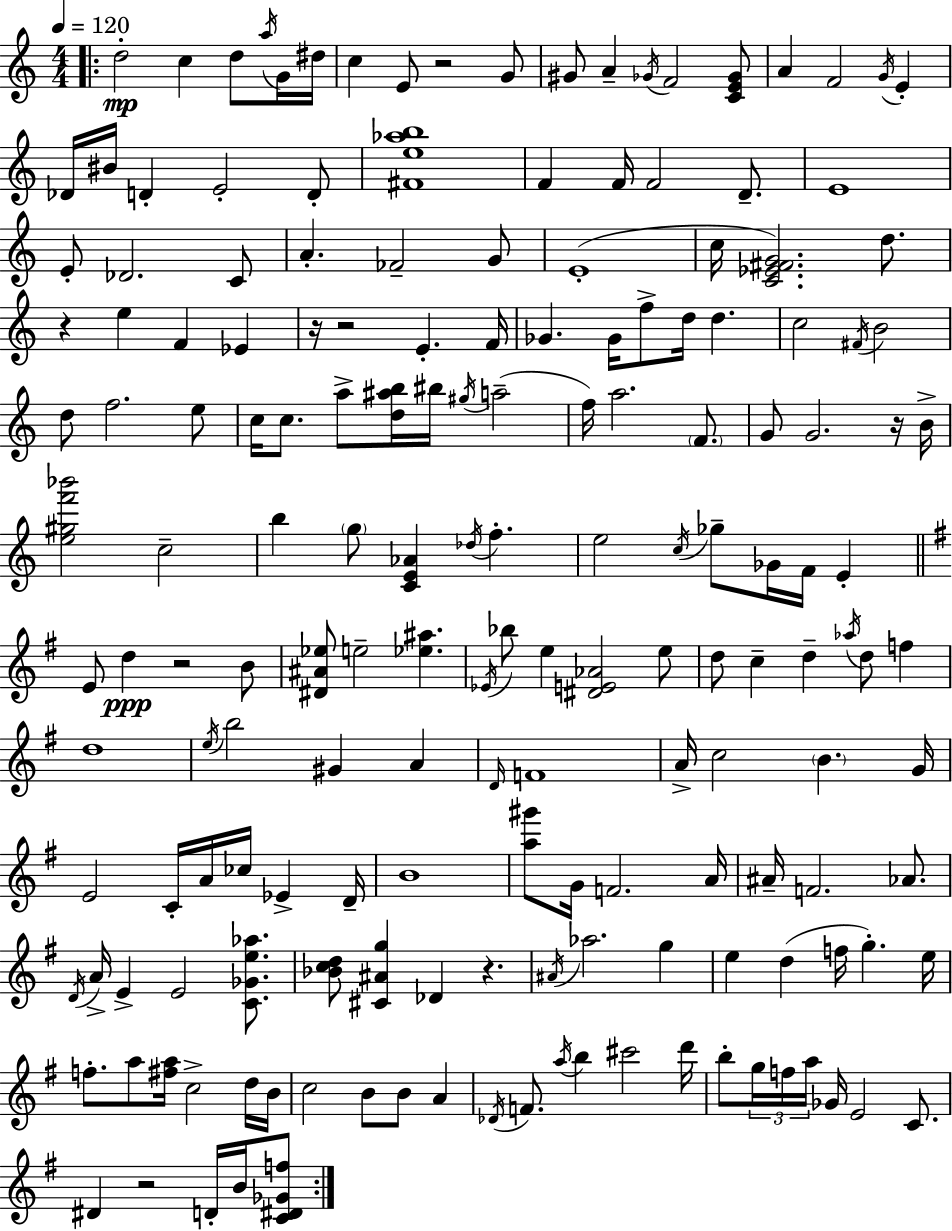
X:1
T:
M:4/4
L:1/8
Q:1/4=120
K:C
|: !mp!.d4 c2 d {/a/2} G/2 ^d/2 | c2 E z4 G | ^G !tenuto!A2 {/_G/2} F4 [CE_G] | A2 F4 {/G/2} .E2 |
_D/2 ^B/2 .=D2 .E4 .=D | [^Fe_ab]8 | F2 F/2 F4 !tenuto!D3/2 | E8 |
.E _D6 C | .A3 !tenuto!_F4 G | (.E8 | c/2 [C_E^FG]6) d3/2 |
z2 e2 F2 _E2 | z/2 z4 .E3 F/2 | _G3 _G/2 !accent!f d/2 d3 | c4 {/^F/2} B4 |
d f6 e | c/2 c3/2 !accent!a [d^ab]/2 ^b/2 {/^g/2} (!tenuto!=a4 | f/2) a6 F3/2 | G G6 z/2 !accent!B/2 |
[e^gf'_b']4 !tenuto!c4 | b2 g [CE_A]2 {/_d/2} .f3 | e4 {/c/2} !tenuto!_g _G/2 F/2 .E2 ||
K:G
E !ppp!d2 z4 B | [^D^A_e] !tenuto!=e4 [_e^a]3 | {/_E/2} _b =e2 [^D=E_A]4 =e | d !tenuto!c2 !tenuto!d2 {/_a/2} d =f2 |
d8 | {/e/2} b4 ^G2 A2 | {D/2} =F8 | !accent!A/2 c4 B3 G/2 |
E4 .C/2 A/2 _c/2 !accent!_E2 !tenuto!D/2 | B8 | [a^g'] =G/2 =F6 A/2 | !tenuto!^A/2 =F6 _A3/2 |
{/D/2} !accent!A/2 !accent!E2 E4 [C_Ge_a]3/2 | [_Bcd] [^C^Ag]2 _D2 z3 | {/^A/2} _a6 g2 | e2 (d2 =f/2 .g3) e/2 |
.=f3/2 a [^fa]/2 !accent!c4 d/2 B/2 | c4 B B A2 | {/_D/2} =F3/2 {/a/2} b2 ^c'4 =d'/2 | .b (3g/2 =f/2 a/2 _G/2 E4 C3/2 |
^D2 z4 .=D/2 B/2 [C^D_G=f] :|